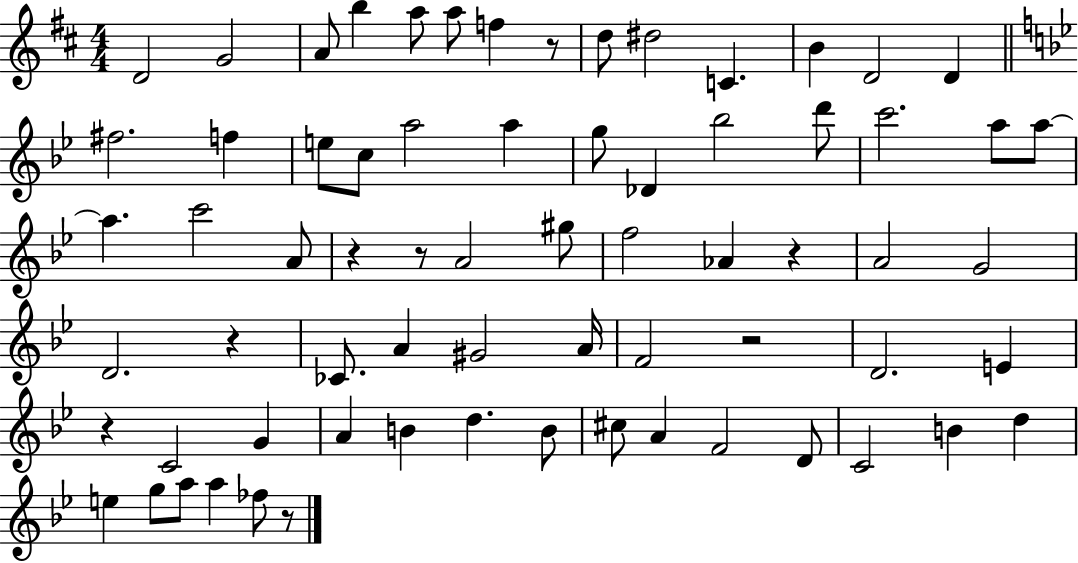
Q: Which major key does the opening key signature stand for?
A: D major